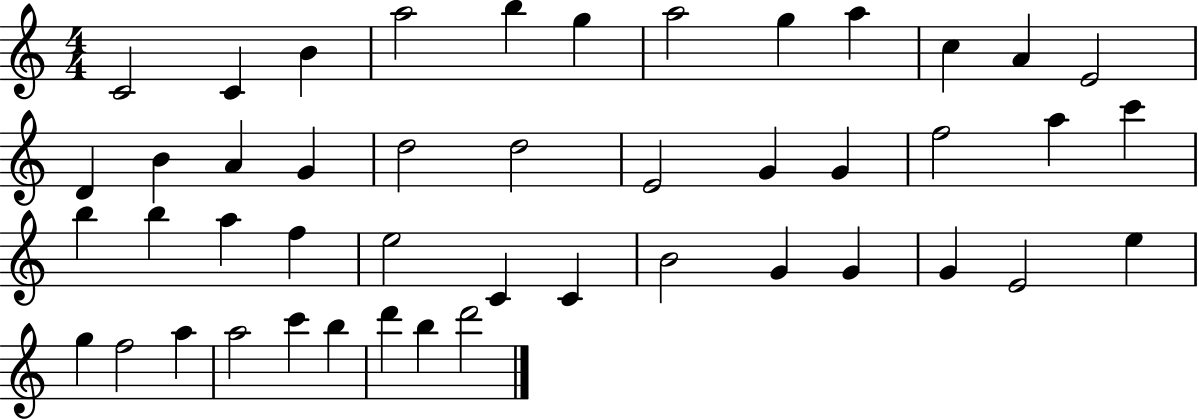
C4/h C4/q B4/q A5/h B5/q G5/q A5/h G5/q A5/q C5/q A4/q E4/h D4/q B4/q A4/q G4/q D5/h D5/h E4/h G4/q G4/q F5/h A5/q C6/q B5/q B5/q A5/q F5/q E5/h C4/q C4/q B4/h G4/q G4/q G4/q E4/h E5/q G5/q F5/h A5/q A5/h C6/q B5/q D6/q B5/q D6/h